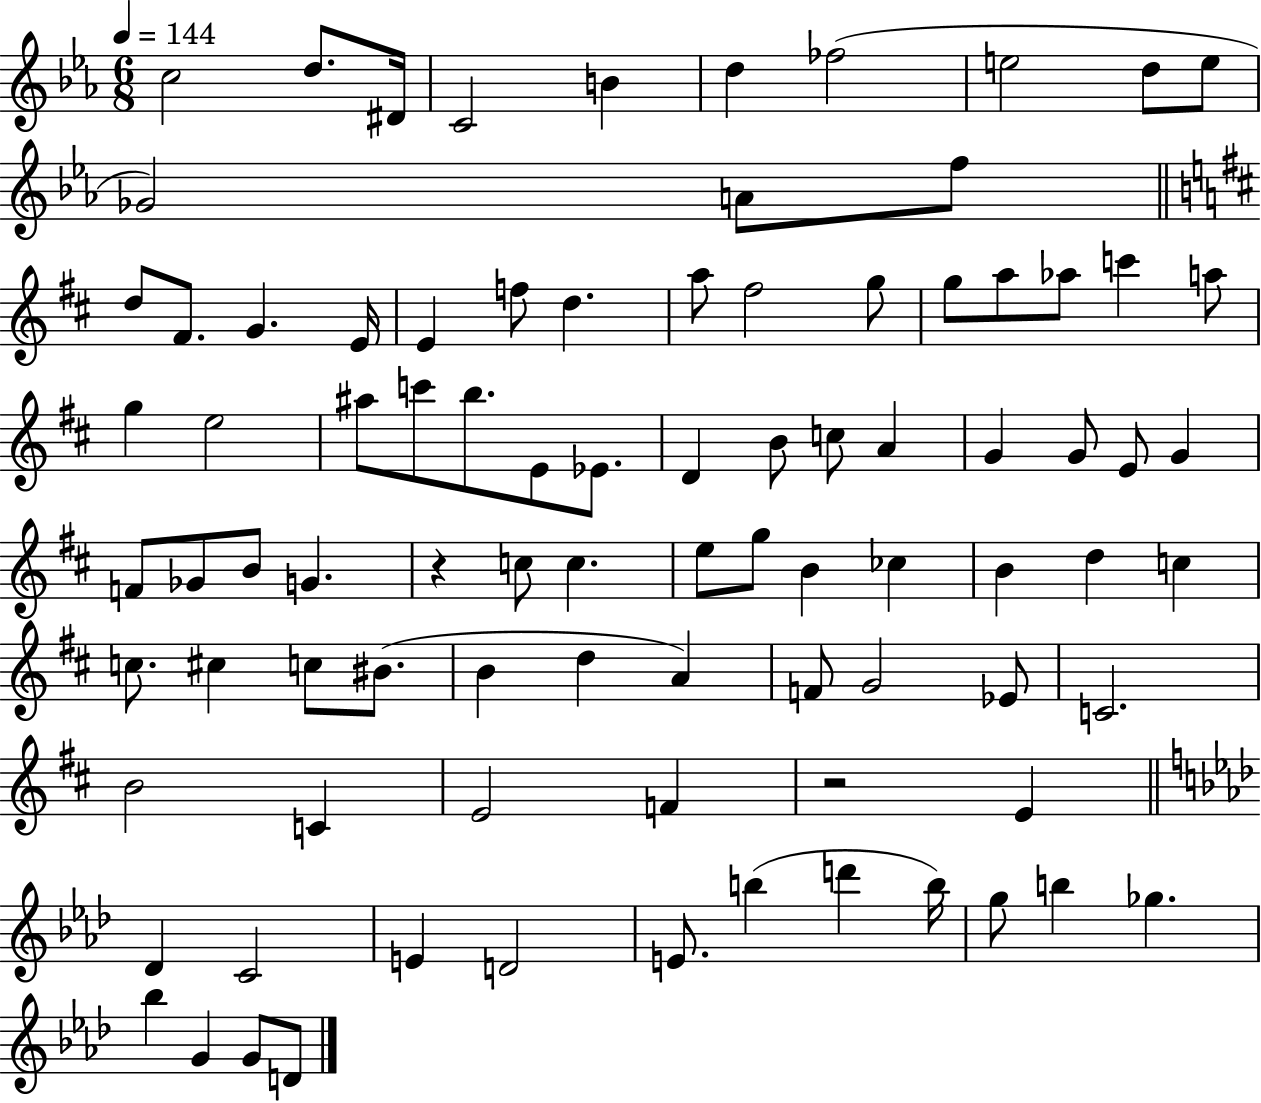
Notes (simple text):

C5/h D5/e. D#4/s C4/h B4/q D5/q Fb5/h E5/h D5/e E5/e Gb4/h A4/e F5/e D5/e F#4/e. G4/q. E4/s E4/q F5/e D5/q. A5/e F#5/h G5/e G5/e A5/e Ab5/e C6/q A5/e G5/q E5/h A#5/e C6/e B5/e. E4/e Eb4/e. D4/q B4/e C5/e A4/q G4/q G4/e E4/e G4/q F4/e Gb4/e B4/e G4/q. R/q C5/e C5/q. E5/e G5/e B4/q Cb5/q B4/q D5/q C5/q C5/e. C#5/q C5/e B#4/e. B4/q D5/q A4/q F4/e G4/h Eb4/e C4/h. B4/h C4/q E4/h F4/q R/h E4/q Db4/q C4/h E4/q D4/h E4/e. B5/q D6/q B5/s G5/e B5/q Gb5/q. Bb5/q G4/q G4/e D4/e